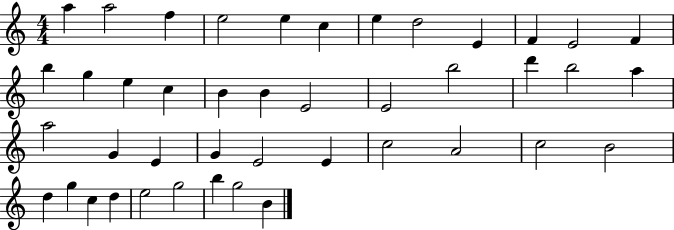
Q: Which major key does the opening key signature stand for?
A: C major